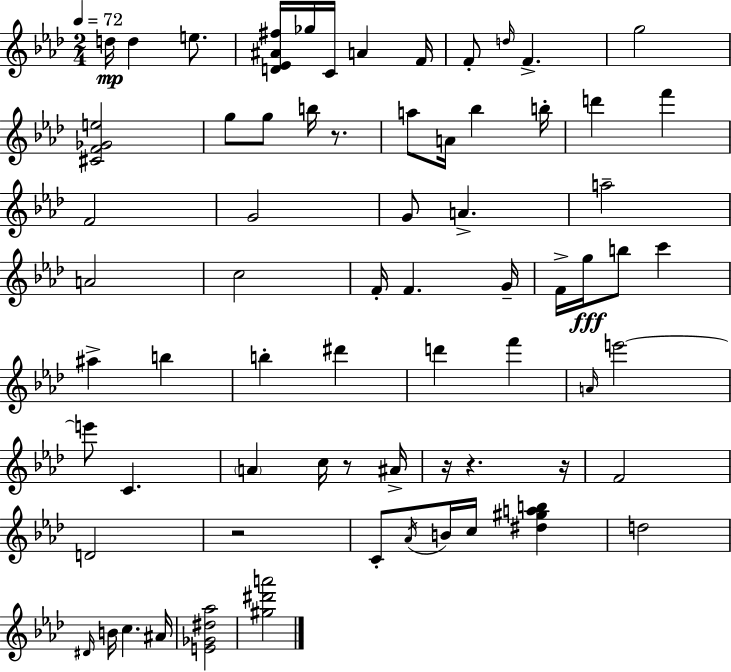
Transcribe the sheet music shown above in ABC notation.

X:1
T:
M:2/4
L:1/8
Q:1/4=72
K:Fm
!mp!=d/2 =d2 =e3/2 | [=DE^A^f]/2 _g/2 C/2 =A2 =F/2 | .F {=d/2} !accent!F3 | g4 |
[^CF_G=e]4 | g g =b/2 z3/2 | =a =A/2 b2 .=b/2 | =d'2 f'2 |
F4 | G4 | G !accent!=A3 | !tenuto!=a4 |
=A4 | c4 | .F/2 F3 !tenuto!G/2 | !accent!F/2 !fff!g/2 =b c'2 |
!accent!^a2 =b2 | .=b2 ^d'2 | =d'2 f'2 | {=A/2} =e'4- |
=e' C3 | =A2 c/2 z !accent!^A/2 | z/2 z3 z/2 | F4 |
=D4 | z4 | .C {/A/2} =B/2 c/2 [^d^g=a=b]2 | =d4 |
{^D/2} =B/2 c3 ^A/2 | [=E_G^da]4 | [^g^d'=a']4 |]